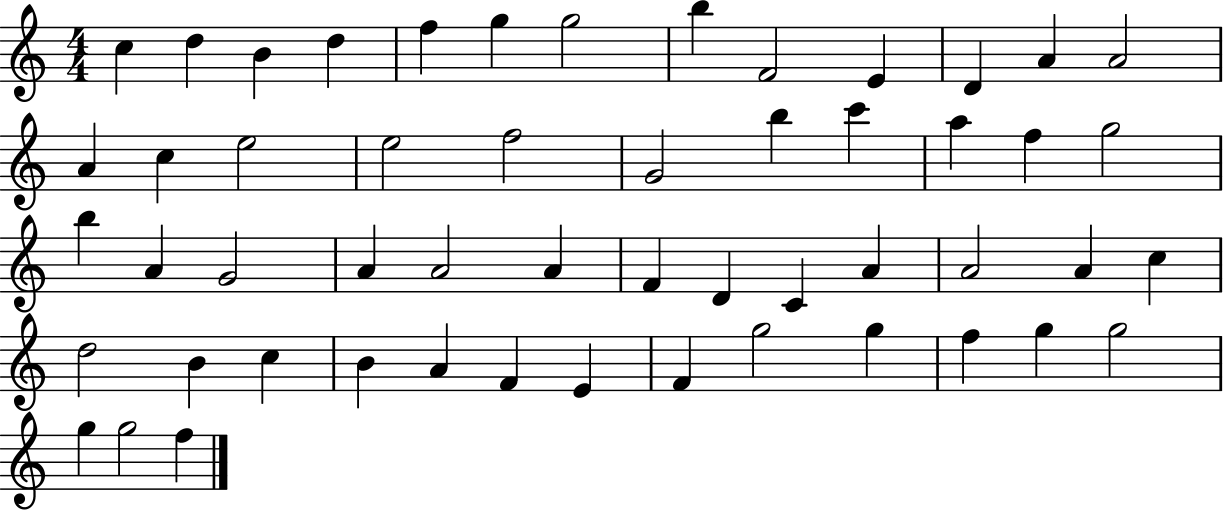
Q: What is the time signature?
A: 4/4